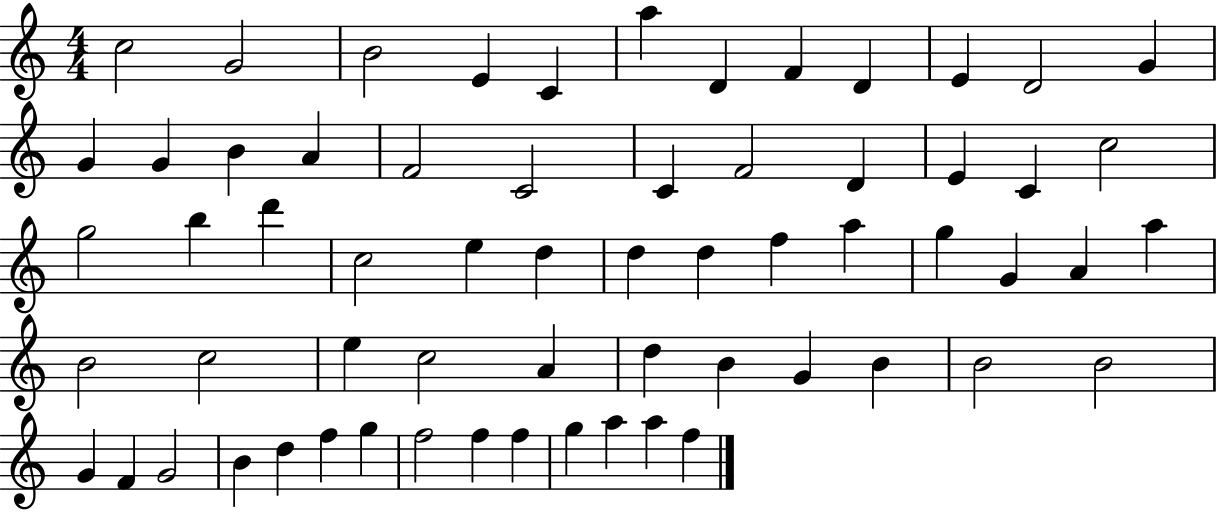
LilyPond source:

{
  \clef treble
  \numericTimeSignature
  \time 4/4
  \key c \major
  c''2 g'2 | b'2 e'4 c'4 | a''4 d'4 f'4 d'4 | e'4 d'2 g'4 | \break g'4 g'4 b'4 a'4 | f'2 c'2 | c'4 f'2 d'4 | e'4 c'4 c''2 | \break g''2 b''4 d'''4 | c''2 e''4 d''4 | d''4 d''4 f''4 a''4 | g''4 g'4 a'4 a''4 | \break b'2 c''2 | e''4 c''2 a'4 | d''4 b'4 g'4 b'4 | b'2 b'2 | \break g'4 f'4 g'2 | b'4 d''4 f''4 g''4 | f''2 f''4 f''4 | g''4 a''4 a''4 f''4 | \break \bar "|."
}